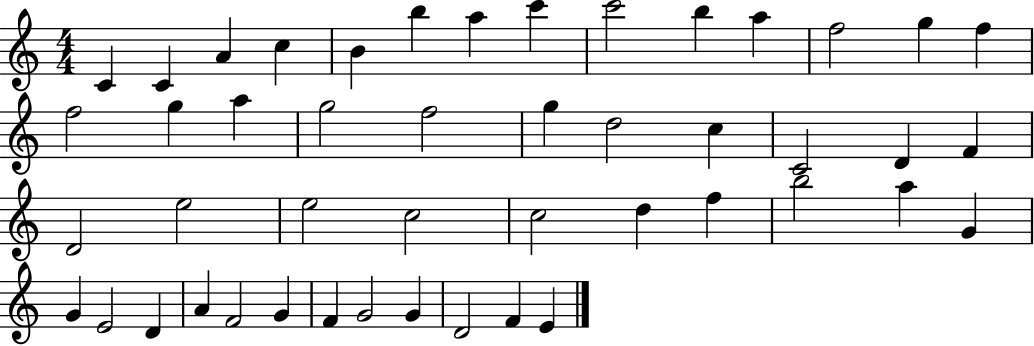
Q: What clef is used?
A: treble